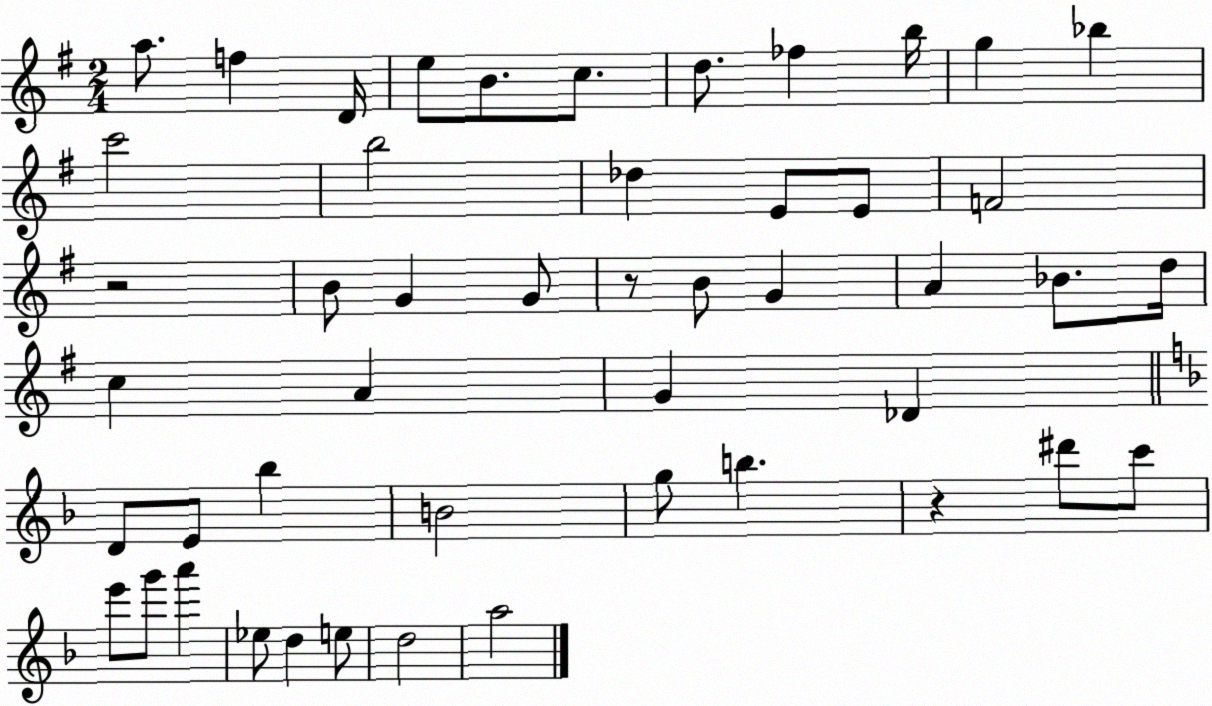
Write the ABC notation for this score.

X:1
T:
M:2/4
L:1/8
K:G
a3/2 =f2 D/2 | e B3/2 c3/2 | d3/2 _f2 b/2 | g2 _b2 |
c'4 | b4 | _d2 E E | =F4 |
z4 | B G2 G | z B G2 | A2 _B3/2 d/2 |
c2 A2 | G2 _D2 ||
K:F
D E b2 | =B4 | g =b3 | z2 ^d' c' |
e' g' a'2 | _e d2 =e | d4 | a4 |]